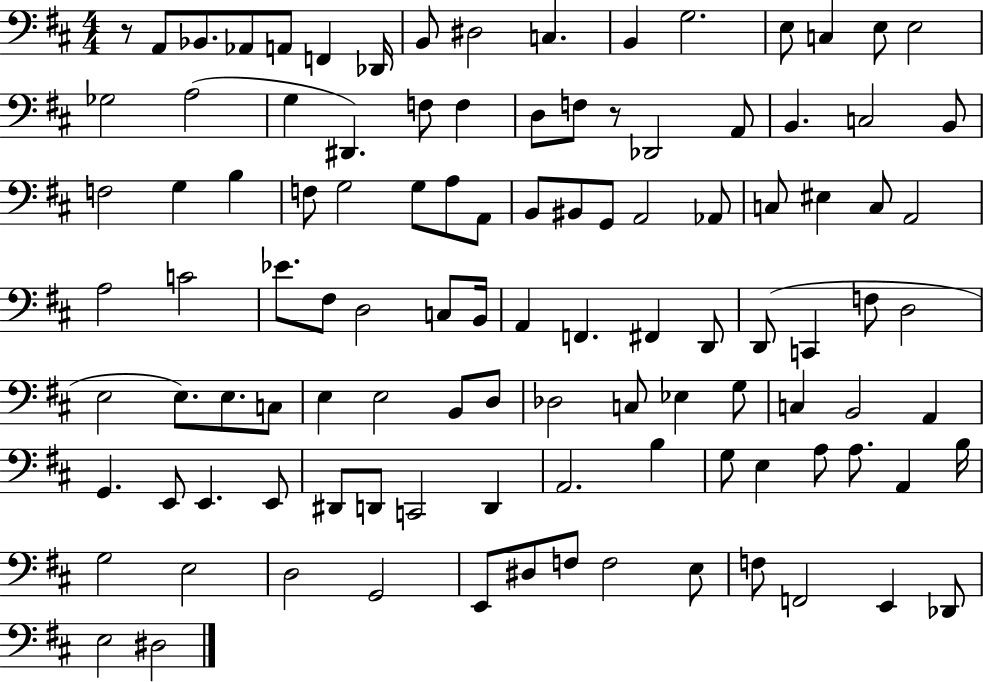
X:1
T:
M:4/4
L:1/8
K:D clef=bass
z A,, _B,,3/2 _A,, =A,, =F,,2 _D,,/2 | B,, ^D,4 =C,3 | B,,2 G,6 | E, =C,2 E, E,4 |
_G,4 (A,4 | G,2 ^D,,3) =F, =F,2 | D, =F, z _D,,4 A,, | B,,3 =C,4 B,, |
=F,4 G,2 B,2 | =F, G,4 G, A, A,, | B,, ^B,, G,, A,,4 _A,, | =C, ^E,2 =C, A,,4 |
A,4 =C4 | _E3/2 F, D,4 =C, B,,/2 | A,,2 =F,,3 ^F,,2 D,, | (D,, =C,,2 =F, D,4 |
E,4 E,3/2) E,3/2 =C, | E,2 E,4 B,, D, | _D,4 =C, _E,2 G, | =C,2 B,,4 A,,2 |
G,,3 E,, E,,3 E,, | ^D,, =D,, =C,,4 =D,,2 | A,,6 B,2 | G, E,2 A, A,3/2 A,,2 B,/2 |
G,4 E,4 | D,4 G,,4 | E,, ^D, =F, =F,4 E, | =F, =F,,4 E,,2 _D,, |
E,4 ^D,4 |]